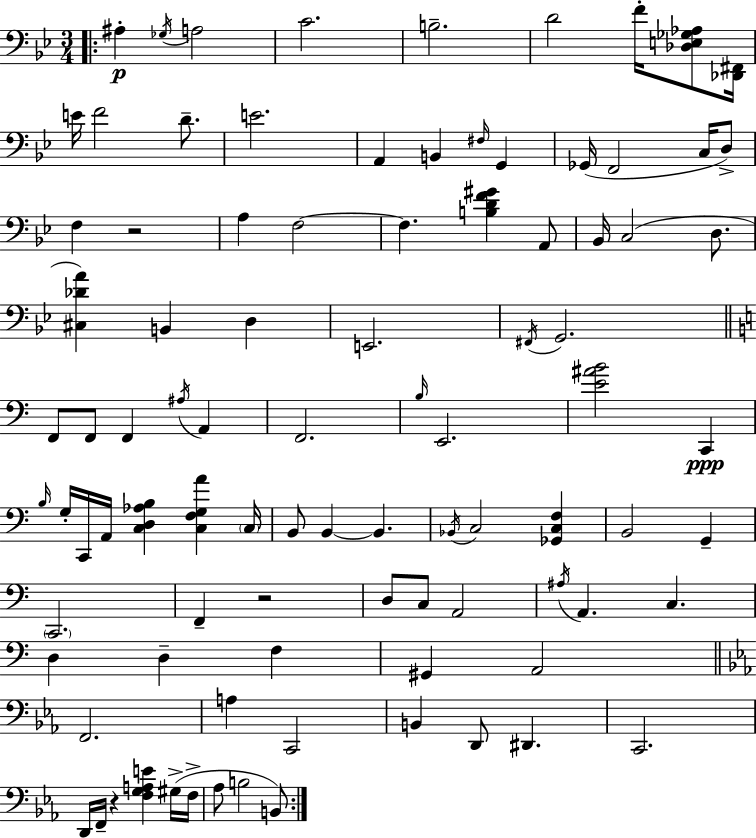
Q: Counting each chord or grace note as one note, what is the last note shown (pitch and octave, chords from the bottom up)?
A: B2